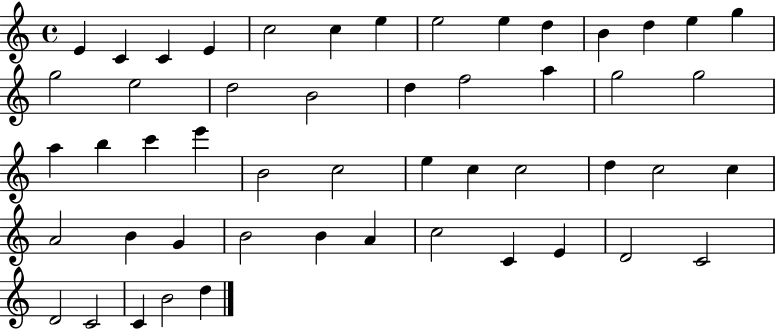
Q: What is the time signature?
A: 4/4